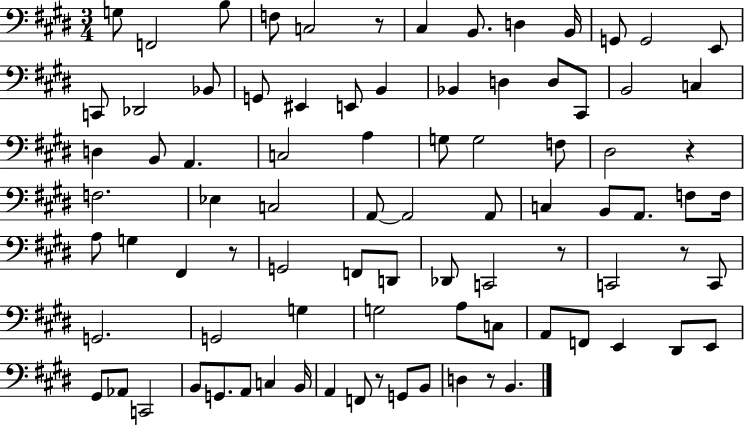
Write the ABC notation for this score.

X:1
T:
M:3/4
L:1/8
K:E clef=bass
=G, =F,,4 B, | =F, =C,4 z | C,2 B,,3/2 =D,2 B,,/2 | =G,, =G,,4 E,, |
=C,, _D,,4 _B,, | =G,, ^E,,2 =E,, B,,2 | _B,,2 =D,2 =D, C,, | B,,4 =C,2 |
=D,2 B,, A,,3 | =C,4 A,2 | =G, =G,4 =F, | D,4 z2 |
=F,6 | _E,2 =C,4 | A,,- A,,4 A,, | =C,2 B,, A,,3/2 =F, =F,/2 |
A, =G,2 F,,2 z | =G,,4 =F,, =D,, | _D,, =C,,4 z | =C,,4 z =C,, |
=G,,6 | =G,,4 =G,2 | =G,4 A, =C, | A,, =F,, E,,2 D,, E,, |
G,, _A,, =C,,4 | B,, =G,,3/2 A,, =C,2 B,,/2 | A,,2 =F,, z =G,, B,, | =D,2 z B,,3 |]